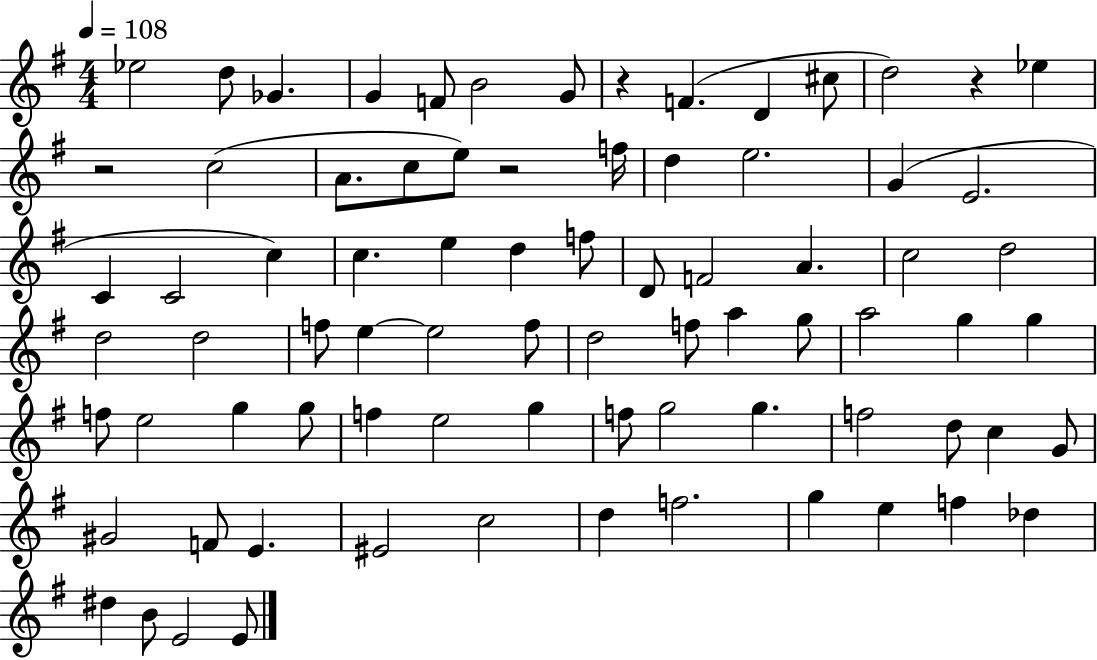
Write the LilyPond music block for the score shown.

{
  \clef treble
  \numericTimeSignature
  \time 4/4
  \key g \major
  \tempo 4 = 108
  ees''2 d''8 ges'4. | g'4 f'8 b'2 g'8 | r4 f'4.( d'4 cis''8 | d''2) r4 ees''4 | \break r2 c''2( | a'8. c''8 e''8) r2 f''16 | d''4 e''2. | g'4( e'2. | \break c'4 c'2 c''4) | c''4. e''4 d''4 f''8 | d'8 f'2 a'4. | c''2 d''2 | \break d''2 d''2 | f''8 e''4~ e''2 f''8 | d''2 f''8 a''4 g''8 | a''2 g''4 g''4 | \break f''8 e''2 g''4 g''8 | f''4 e''2 g''4 | f''8 g''2 g''4. | f''2 d''8 c''4 g'8 | \break gis'2 f'8 e'4. | eis'2 c''2 | d''4 f''2. | g''4 e''4 f''4 des''4 | \break dis''4 b'8 e'2 e'8 | \bar "|."
}